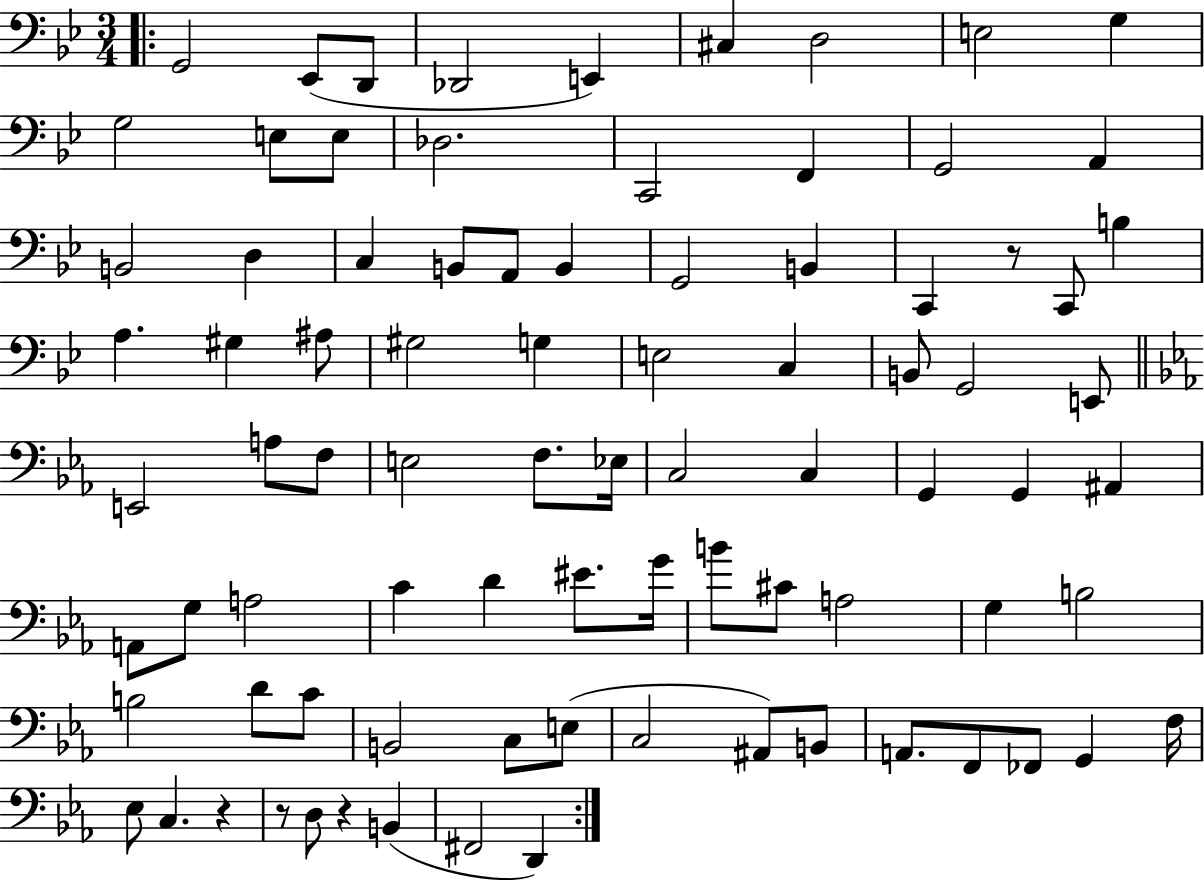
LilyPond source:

{
  \clef bass
  \numericTimeSignature
  \time 3/4
  \key bes \major
  \repeat volta 2 { \bar ".|:" g,2 ees,8( d,8 | des,2 e,4) | cis4 d2 | e2 g4 | \break g2 e8 e8 | des2. | c,2 f,4 | g,2 a,4 | \break b,2 d4 | c4 b,8 a,8 b,4 | g,2 b,4 | c,4 r8 c,8 b4 | \break a4. gis4 ais8 | gis2 g4 | e2 c4 | b,8 g,2 e,8 | \break \bar "||" \break \key ees \major e,2 a8 f8 | e2 f8. ees16 | c2 c4 | g,4 g,4 ais,4 | \break a,8 g8 a2 | c'4 d'4 eis'8. g'16 | b'8 cis'8 a2 | g4 b2 | \break b2 d'8 c'8 | b,2 c8 e8( | c2 ais,8) b,8 | a,8. f,8 fes,8 g,4 f16 | \break ees8 c4. r4 | r8 d8 r4 b,4( | fis,2 d,4) | }
}